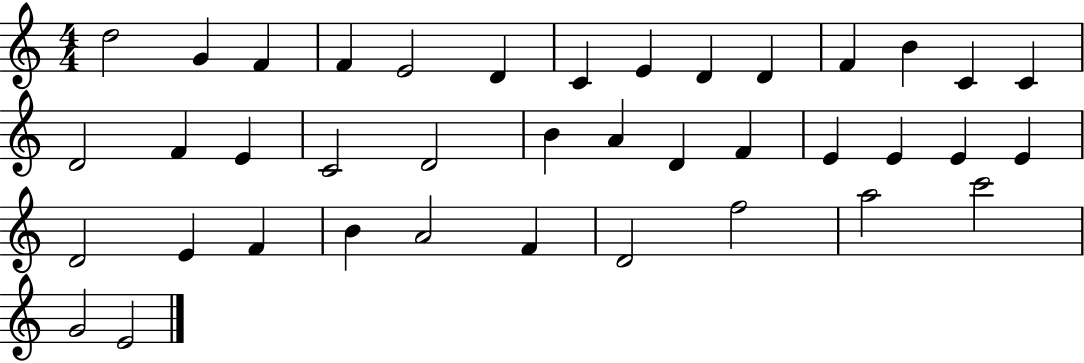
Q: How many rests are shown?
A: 0